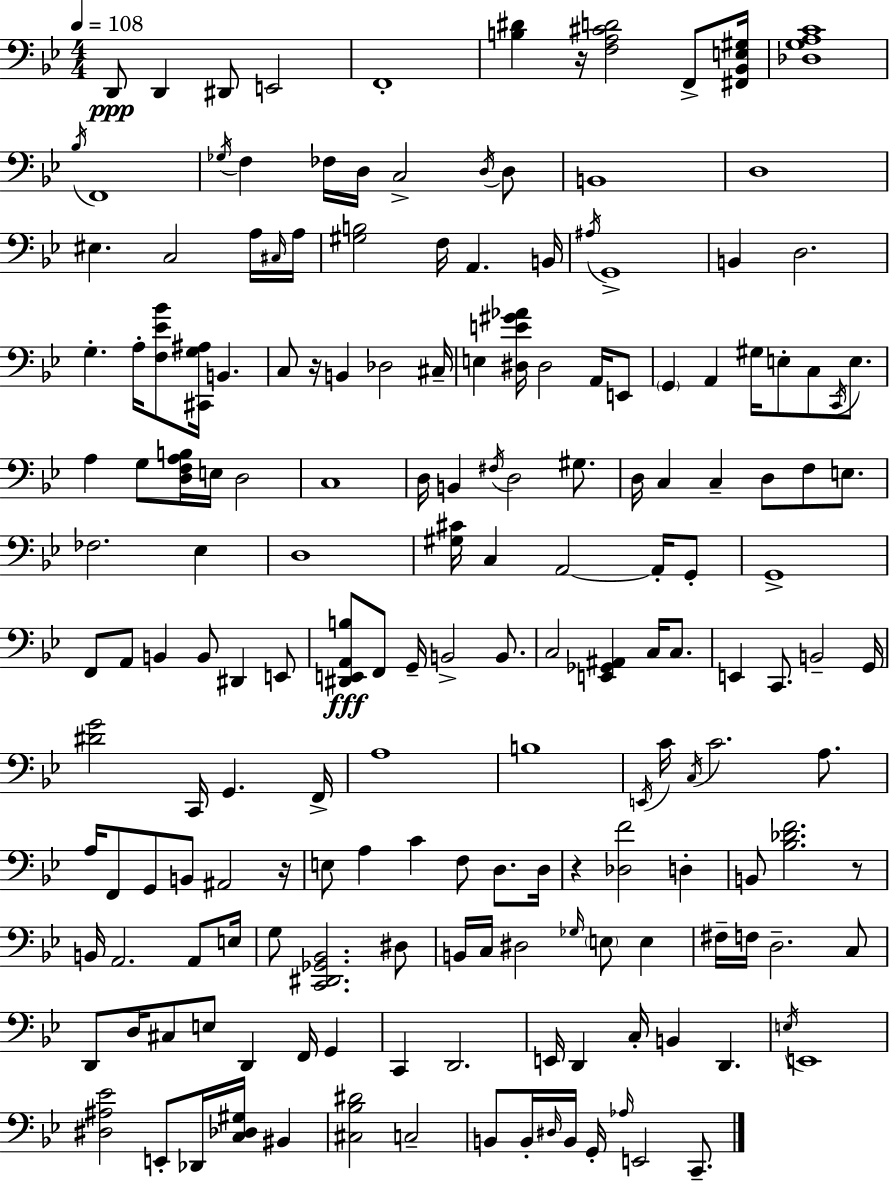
D2/e D2/q D#2/e E2/h F2/w [B3,D#4]/q R/s [F3,A3,C#4,D4]/h F2/e [F#2,Bb2,E3,G#3]/s [Db3,G3,A3,C4]/w {Bb3/s} F2/w {Gb3/s} F3/q Fb3/s D3/s C3/h {D3/s} D3/e B2/w D3/w E#3/q. C3/h A3/s {C#3/s} A3/s [G#3,B3]/h F3/s A2/q. B2/s {A#3/s} G2/w B2/q D3/h. G3/q. A3/s [F3,Eb4,Bb4]/e [C#2,G3,A#3]/s B2/q. C3/e R/s B2/q Db3/h C#3/s E3/q [D#3,E4,G#4,Ab4]/s D#3/h A2/s E2/e G2/q A2/q G#3/s E3/e C3/e {C2/s} E3/e. A3/q G3/e [D3,F3,A3,B3]/s E3/s D3/h C3/w D3/s B2/q {F#3/s} D3/h G#3/e. D3/s C3/q C3/q D3/e F3/e E3/e. Fb3/h. Eb3/q D3/w [G#3,C#4]/s C3/q A2/h A2/s G2/e G2/w F2/e A2/e B2/q B2/e D#2/q E2/e [D#2,E2,A2,B3]/e F2/e G2/s B2/h B2/e. C3/h [E2,Gb2,A#2]/q C3/s C3/e. E2/q C2/e. B2/h G2/s [D#4,G4]/h C2/s G2/q. F2/s A3/w B3/w {E2/s} C4/s {C3/s} C4/h. A3/e. A3/s F2/e G2/e B2/e A#2/h R/s E3/e A3/q C4/q F3/e D3/e. D3/s R/q [Db3,F4]/h D3/q B2/e [Bb3,Db4,F4]/h. R/e B2/s A2/h. A2/e E3/s G3/e [C2,D#2,Gb2,Bb2]/h. D#3/e B2/s C3/s D#3/h {Gb3/s} E3/e E3/q F#3/s F3/s D3/h. C3/e D2/e D3/s C#3/e E3/e D2/q F2/s G2/q C2/q D2/h. E2/s D2/q C3/s B2/q D2/q. {E3/s} E2/w [D#3,A#3,Eb4]/h E2/e Db2/s [C3,Db3,G#3]/s B#2/q [C#3,Bb3,D#4]/h C3/h B2/e B2/s {D#3/s} B2/s G2/s {Ab3/s} E2/h C2/e.